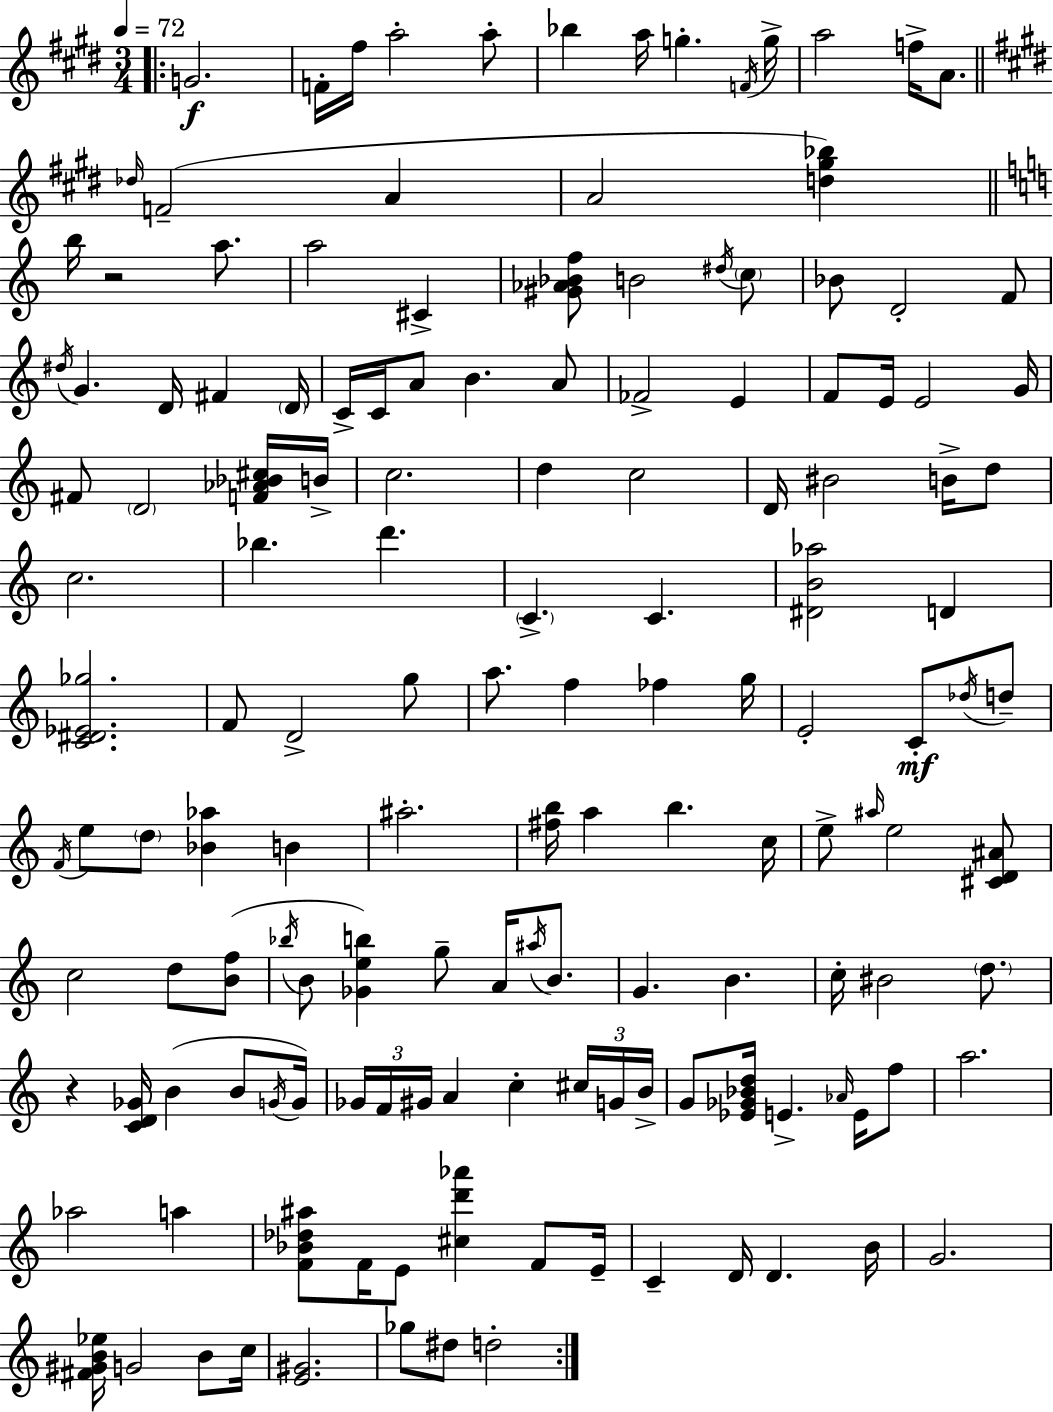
{
  \clef treble
  \numericTimeSignature
  \time 3/4
  \key e \major
  \tempo 4 = 72
  \repeat volta 2 { \bar ".|:" g'2.\f | f'16-. fis''16 a''2-. a''8-. | bes''4 a''16 g''4.-. \acciaccatura { f'16 } g''16-> | a''2 f''16-> a'8. | \break \bar "||" \break \key e \major \grace { des''16 }( f'2-- a'4 | a'2 <d'' gis'' bes''>4) | \bar "||" \break \key c \major b''16 r2 a''8. | a''2 cis'4-> | <gis' aes' bes' f''>8 b'2 \acciaccatura { dis''16 } \parenthesize c''8 | bes'8 d'2-. f'8 | \break \acciaccatura { dis''16 } g'4. d'16 fis'4 \parenthesize d'16 | c'16-> c'16 a'8 b'4. a'8 | fes'2-> e'4 | f'8 e'16 e'2 g'16 | \break fis'8 \parenthesize d'2 <f' aes' bes' cis''>16 b'16-> | c''2. | d''4 c''2 | d'16 bis'2 b'16-> d''8 | \break c''2. | bes''4. d'''4. | \parenthesize c'4.-> c'4. | <dis' b' aes''>2 d'4 | \break <c' dis' ees' ges''>2. | f'8 d'2-> g''8 | a''8. f''4 fes''4 g''16 | e'2-. c'8-.\mf \acciaccatura { des''16 } d''8-- | \break \acciaccatura { f'16 } e''8 \parenthesize d''8 <bes' aes''>4 b'4 | ais''2.-. | <fis'' b''>16 a''4 b''4. c''16 | e''8-> \grace { ais''16 } e''2 <cis' d' ais'>8 | \break c''2 d''8 <b' f''>8( | \acciaccatura { bes''16 } b'8 <ges' e'' b''>4) g''8-- a'16 \acciaccatura { ais''16 } b'8. | g'4. b'4. | c''16-. bis'2 \parenthesize d''8. | \break r4 <c' d' ges'>16 b'4( b'8 \acciaccatura { g'16 } g'16) | \tuplet 3/2 { ges'16 f'16 gis'16 } a'4 c''4-. \tuplet 3/2 { cis''16 g'16 b'16-> } | g'8 <ees' ges' bes' d''>16 e'4.-> \grace { aes'16 } e'16 f''8 | a''2. | \break aes''2 a''4 | <f' bes' des'' ais''>8 f'16 e'8 <cis'' d''' aes'''>4 f'8 e'16-- | c'4-- d'16 d'4. b'16 | g'2. | \break <fis' gis' b' ees''>16 g'2 b'8 c''16 | <e' gis'>2. | ges''8 dis''8 d''2-. | }
}